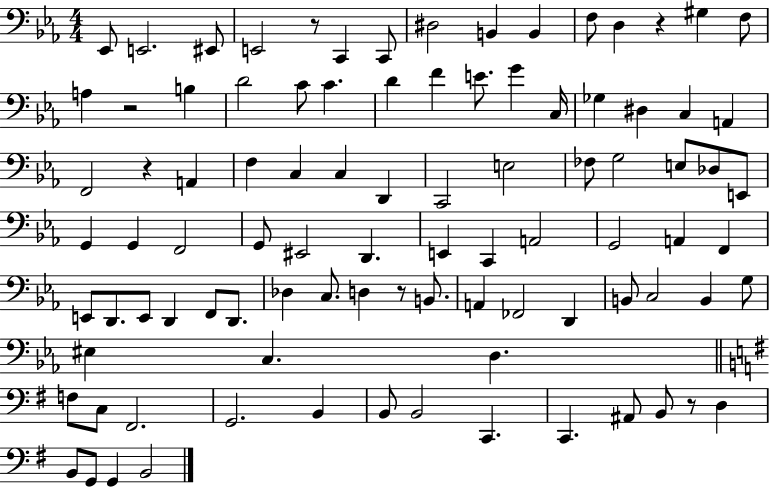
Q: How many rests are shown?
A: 6